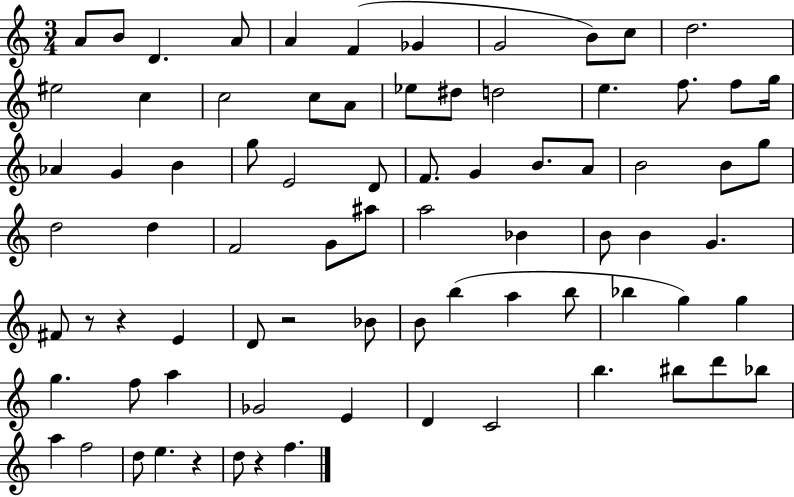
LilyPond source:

{
  \clef treble
  \numericTimeSignature
  \time 3/4
  \key c \major
  a'8 b'8 d'4. a'8 | a'4 f'4( ges'4 | g'2 b'8) c''8 | d''2. | \break eis''2 c''4 | c''2 c''8 a'8 | ees''8 dis''8 d''2 | e''4. f''8. f''8 g''16 | \break aes'4 g'4 b'4 | g''8 e'2 d'8 | f'8. g'4 b'8. a'8 | b'2 b'8 g''8 | \break d''2 d''4 | f'2 g'8 ais''8 | a''2 bes'4 | b'8 b'4 g'4. | \break fis'8 r8 r4 e'4 | d'8 r2 bes'8 | b'8 b''4( a''4 b''8 | bes''4 g''4) g''4 | \break g''4. f''8 a''4 | ges'2 e'4 | d'4 c'2 | b''4. bis''8 d'''8 bes''8 | \break a''4 f''2 | d''8 e''4. r4 | d''8 r4 f''4. | \bar "|."
}